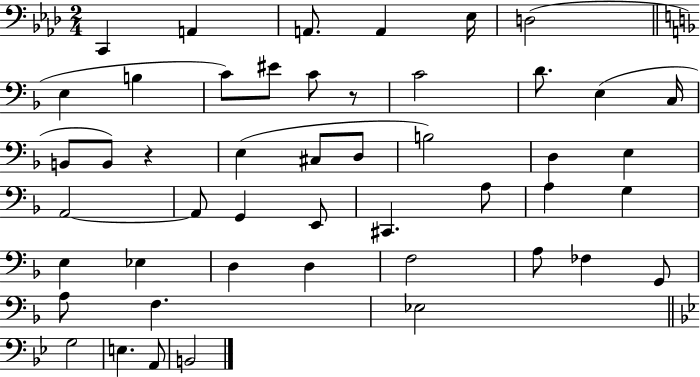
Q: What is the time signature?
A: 2/4